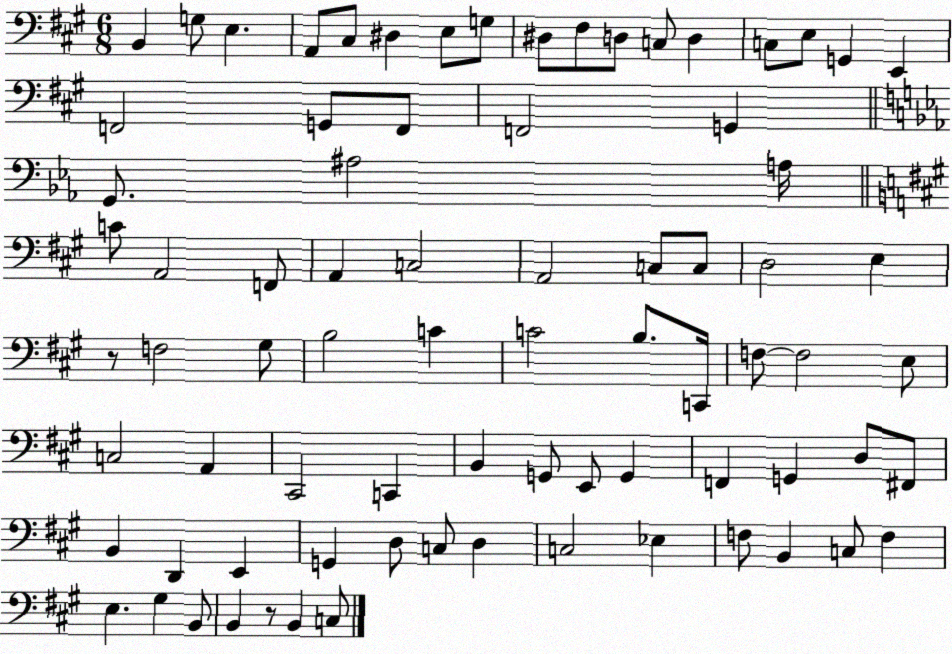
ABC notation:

X:1
T:
M:6/8
L:1/8
K:A clef=bass
B,,2 =G, E,3 | A,, C, ^D,2 E, =G, | ^D, F, =D, =C, =D,2 | =C, E, =G,,2 E,,2 |
=F,,4 =G,, =F,, | =F,,4 =G,,2 ||
K:Eb clef=bass
G,,3/2 ^A,4 =A,/2 ||
K:A clef=bass
=C A,,4 =F,, | A,,2 =C,4 | A,,4 =C, =C, | D,4 E,2 |
z =F,4 G, | B,4 =C2 | =C4 B,3/2 =C,,/2 | =F,- =F,4 E, |
=C,4 A,,2 | C,,4 =C,,2 | B,,2 =G,, E,, =G,,2 | =F,,2 =G,,2 D, ^F,, |
B,,2 D,,2 E,,2 | =G,,2 D, =C, D,2 | =C,4 _E,2 | =F, B,,2 =C, =F,2 |
E,3 G,2 B,, | B,,2 z B,,2 =C, |]